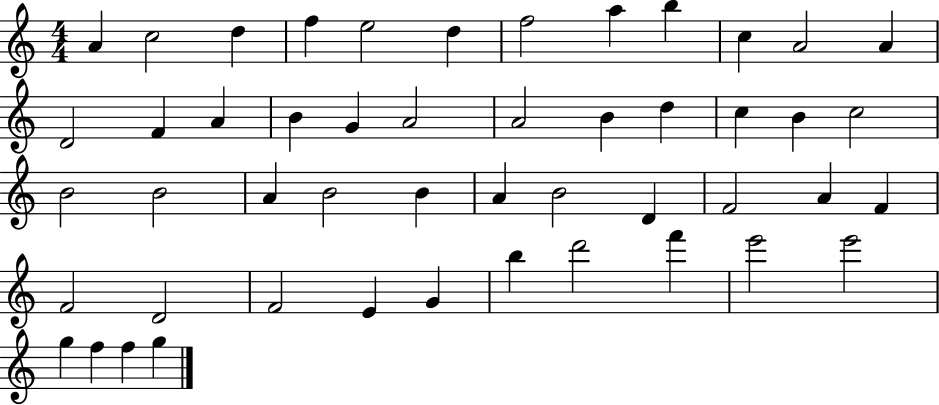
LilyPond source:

{
  \clef treble
  \numericTimeSignature
  \time 4/4
  \key c \major
  a'4 c''2 d''4 | f''4 e''2 d''4 | f''2 a''4 b''4 | c''4 a'2 a'4 | \break d'2 f'4 a'4 | b'4 g'4 a'2 | a'2 b'4 d''4 | c''4 b'4 c''2 | \break b'2 b'2 | a'4 b'2 b'4 | a'4 b'2 d'4 | f'2 a'4 f'4 | \break f'2 d'2 | f'2 e'4 g'4 | b''4 d'''2 f'''4 | e'''2 e'''2 | \break g''4 f''4 f''4 g''4 | \bar "|."
}